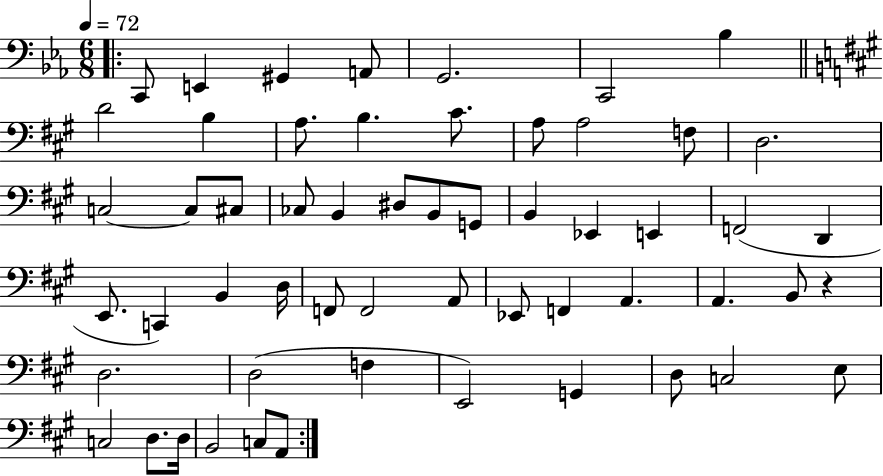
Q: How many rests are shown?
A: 1